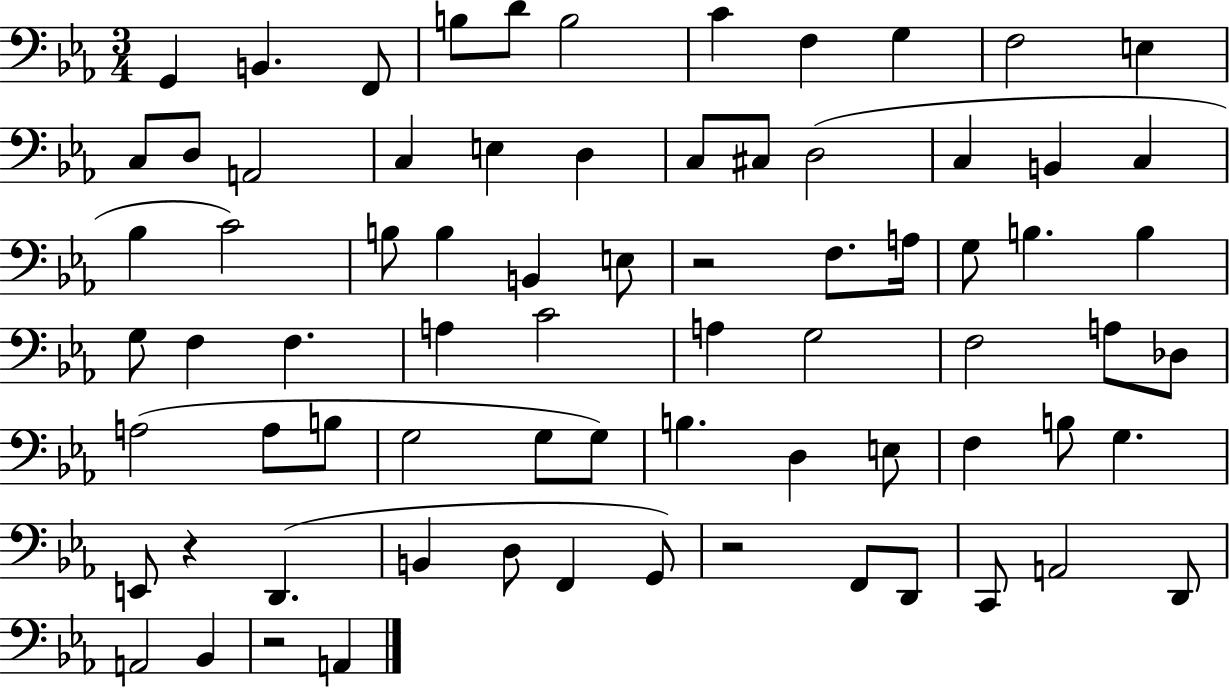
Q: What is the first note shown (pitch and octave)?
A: G2